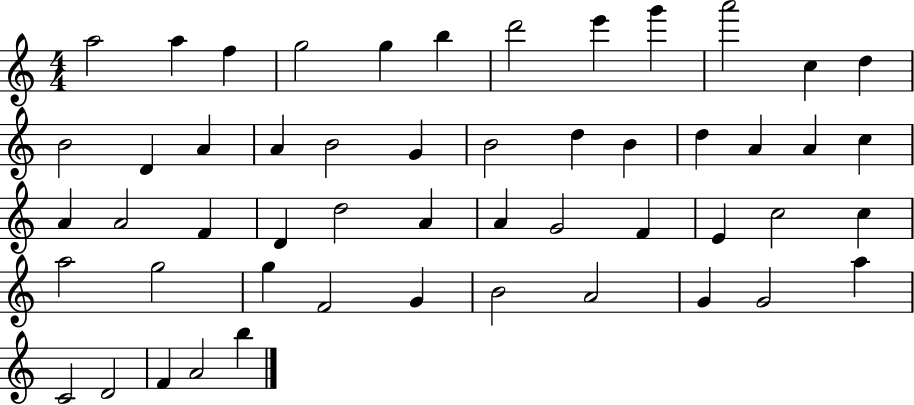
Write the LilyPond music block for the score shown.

{
  \clef treble
  \numericTimeSignature
  \time 4/4
  \key c \major
  a''2 a''4 f''4 | g''2 g''4 b''4 | d'''2 e'''4 g'''4 | a'''2 c''4 d''4 | \break b'2 d'4 a'4 | a'4 b'2 g'4 | b'2 d''4 b'4 | d''4 a'4 a'4 c''4 | \break a'4 a'2 f'4 | d'4 d''2 a'4 | a'4 g'2 f'4 | e'4 c''2 c''4 | \break a''2 g''2 | g''4 f'2 g'4 | b'2 a'2 | g'4 g'2 a''4 | \break c'2 d'2 | f'4 a'2 b''4 | \bar "|."
}